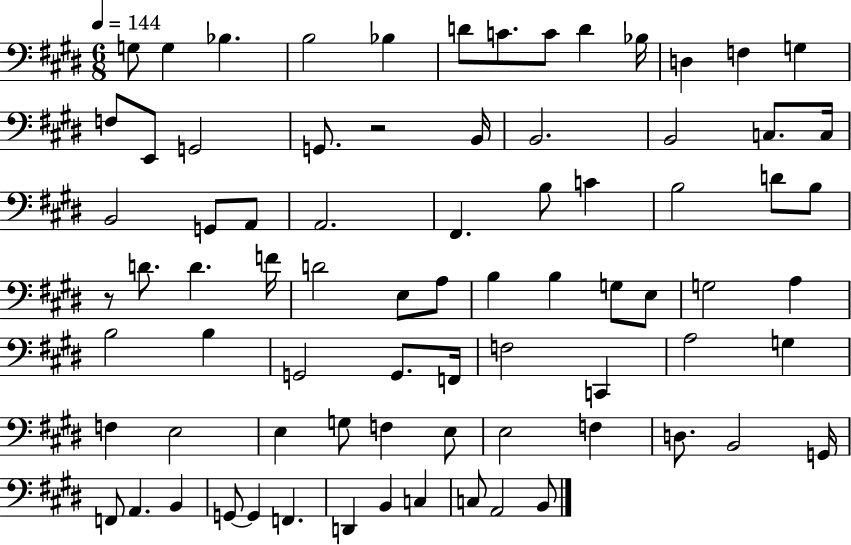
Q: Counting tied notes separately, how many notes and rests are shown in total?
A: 78